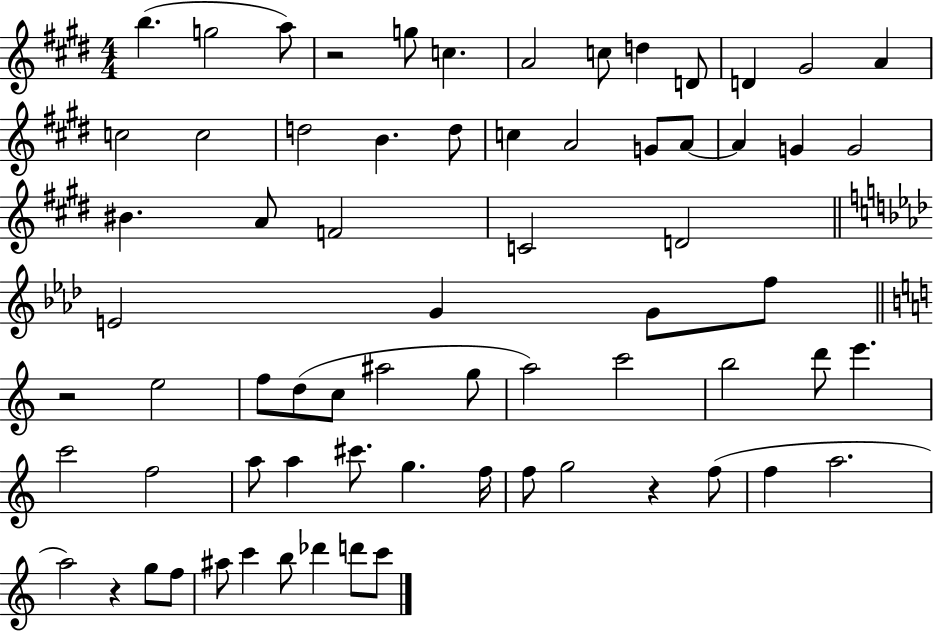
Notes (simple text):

B5/q. G5/h A5/e R/h G5/e C5/q. A4/h C5/e D5/q D4/e D4/q G#4/h A4/q C5/h C5/h D5/h B4/q. D5/e C5/q A4/h G4/e A4/e A4/q G4/q G4/h B#4/q. A4/e F4/h C4/h D4/h E4/h G4/q G4/e F5/e R/h E5/h F5/e D5/e C5/e A#5/h G5/e A5/h C6/h B5/h D6/e E6/q. C6/h F5/h A5/e A5/q C#6/e. G5/q. F5/s F5/e G5/h R/q F5/e F5/q A5/h. A5/h R/q G5/e F5/e A#5/e C6/q B5/e Db6/q D6/e C6/e